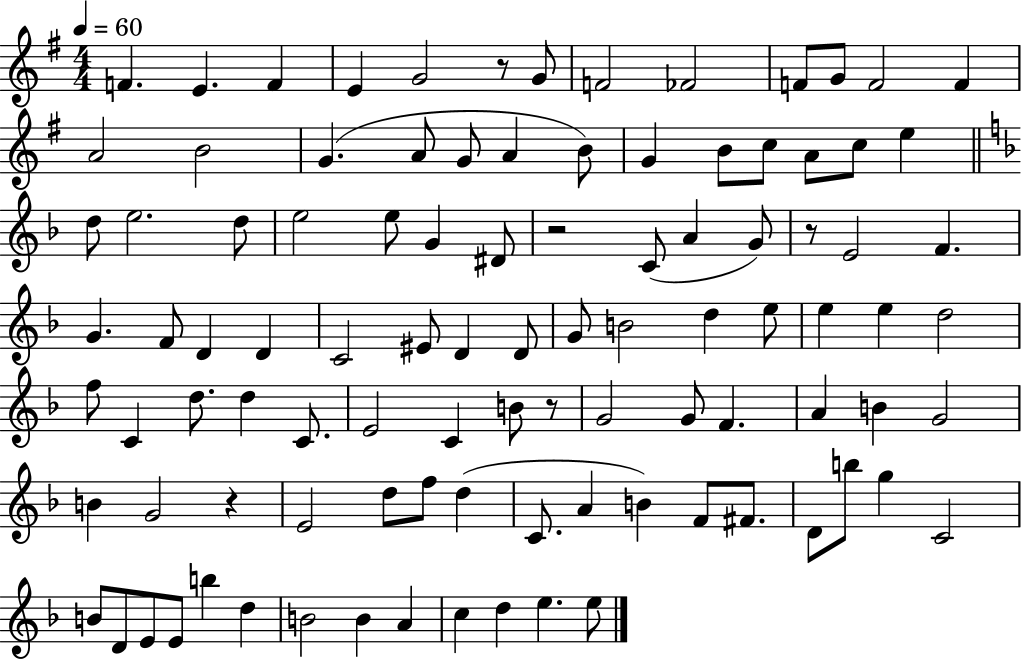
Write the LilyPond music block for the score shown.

{
  \clef treble
  \numericTimeSignature
  \time 4/4
  \key g \major
  \tempo 4 = 60
  f'4. e'4. f'4 | e'4 g'2 r8 g'8 | f'2 fes'2 | f'8 g'8 f'2 f'4 | \break a'2 b'2 | g'4.( a'8 g'8 a'4 b'8) | g'4 b'8 c''8 a'8 c''8 e''4 | \bar "||" \break \key f \major d''8 e''2. d''8 | e''2 e''8 g'4 dis'8 | r2 c'8( a'4 g'8) | r8 e'2 f'4. | \break g'4. f'8 d'4 d'4 | c'2 eis'8 d'4 d'8 | g'8 b'2 d''4 e''8 | e''4 e''4 d''2 | \break f''8 c'4 d''8. d''4 c'8. | e'2 c'4 b'8 r8 | g'2 g'8 f'4. | a'4 b'4 g'2 | \break b'4 g'2 r4 | e'2 d''8 f''8 d''4( | c'8. a'4 b'4) f'8 fis'8. | d'8 b''8 g''4 c'2 | \break b'8 d'8 e'8 e'8 b''4 d''4 | b'2 b'4 a'4 | c''4 d''4 e''4. e''8 | \bar "|."
}